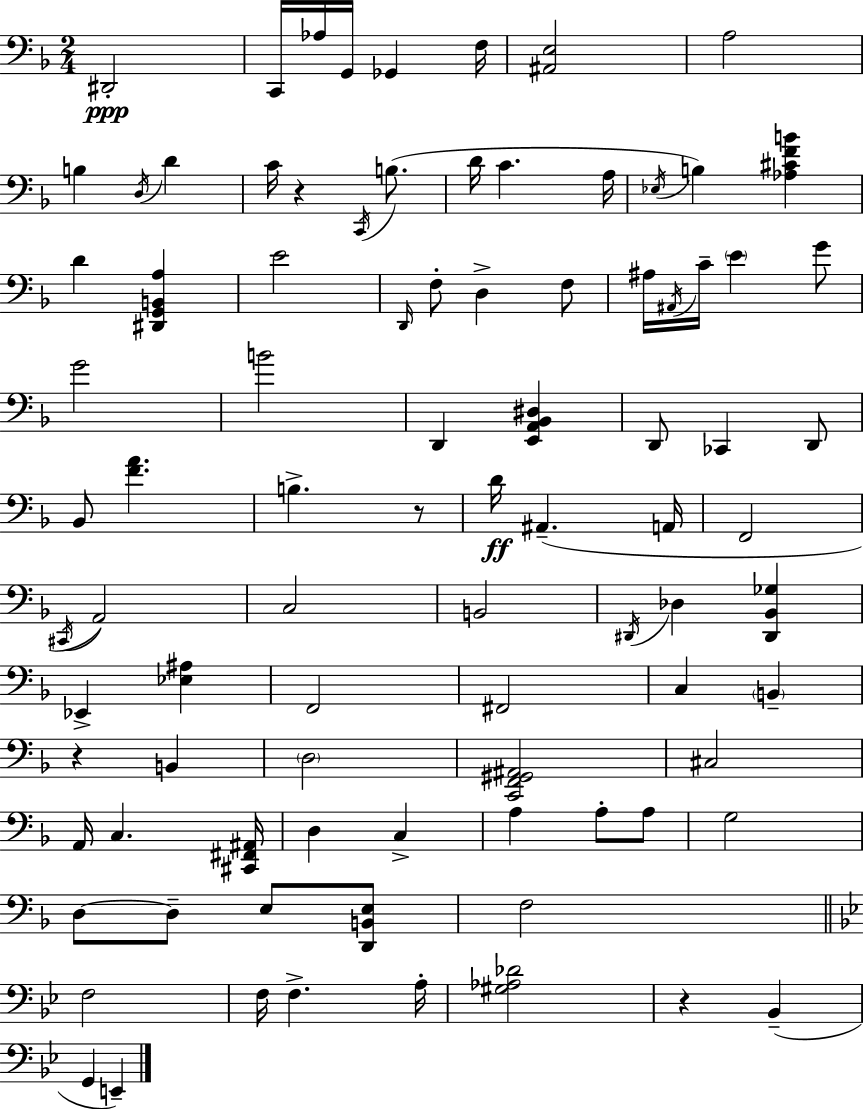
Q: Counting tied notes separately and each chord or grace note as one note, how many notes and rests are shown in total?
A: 89